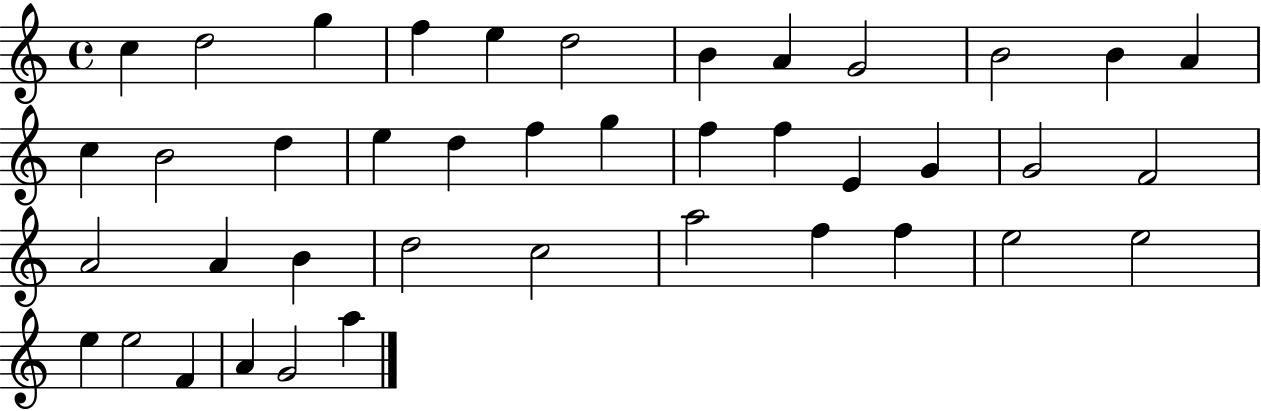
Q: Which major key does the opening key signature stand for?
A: C major